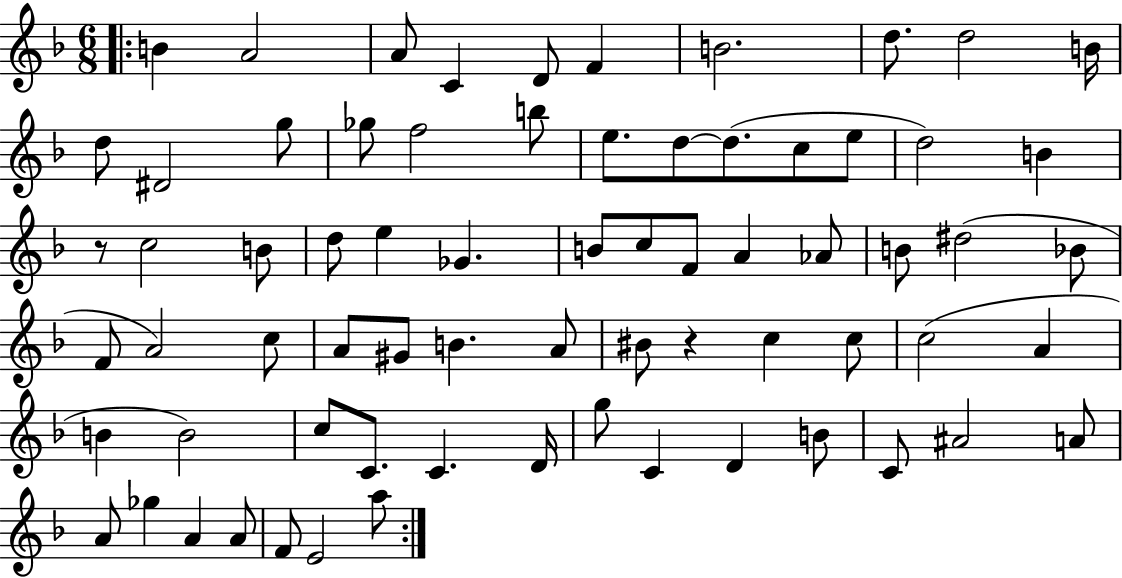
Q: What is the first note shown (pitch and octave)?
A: B4